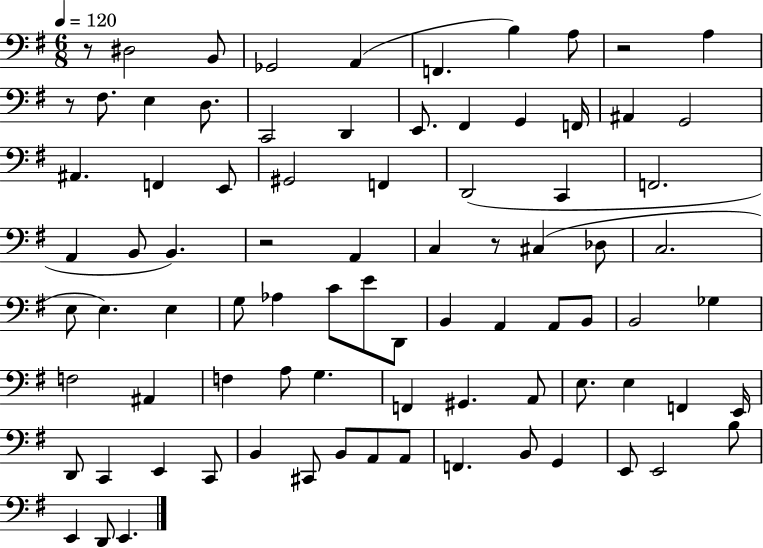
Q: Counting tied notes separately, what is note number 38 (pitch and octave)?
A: E3